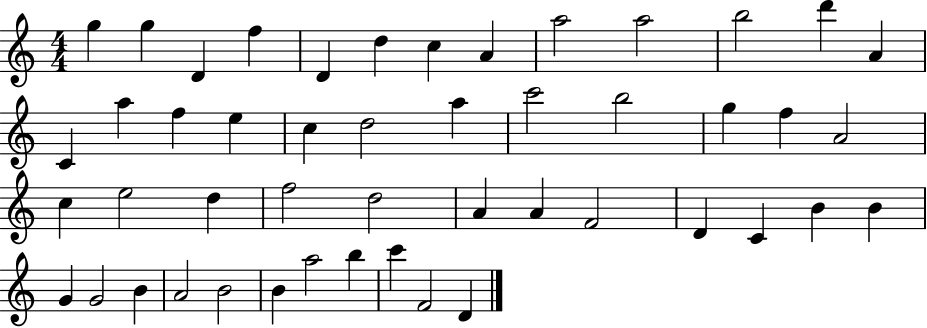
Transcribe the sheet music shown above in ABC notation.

X:1
T:
M:4/4
L:1/8
K:C
g2 g2 D2 f2 | D2 d2 c2 A2 | a4 a4 | b4 d'2 A2 |
C2 a2 f2 e2 | c2 d4 a2 | c'4 b4 | g2 f2 A4 |
c2 e4 d2 | f4 d4 | A2 A2 F4 | D2 C2 B2 B2 |
G2 G4 B2 | A4 B4 | B2 a4 b2 | c'2 F4 D2 |]